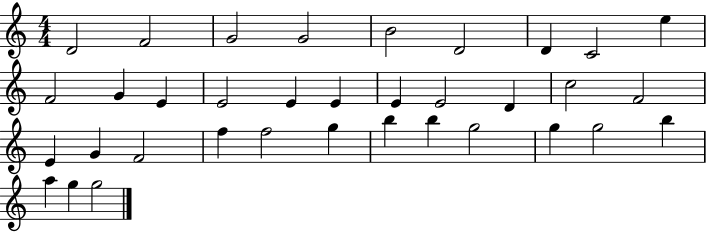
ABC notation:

X:1
T:
M:4/4
L:1/8
K:C
D4 F4 | G4 G4 | B4 D4 | D2 C4 e2 |
F4 G2 E2 | E4 E2 E2 | E2 E4 D2 | c4 F4 |
E2 G2 F4 | f2 f4 g2 | b2 b2 g4 | g2 g4 b2 |
a2 g2 g4 |]